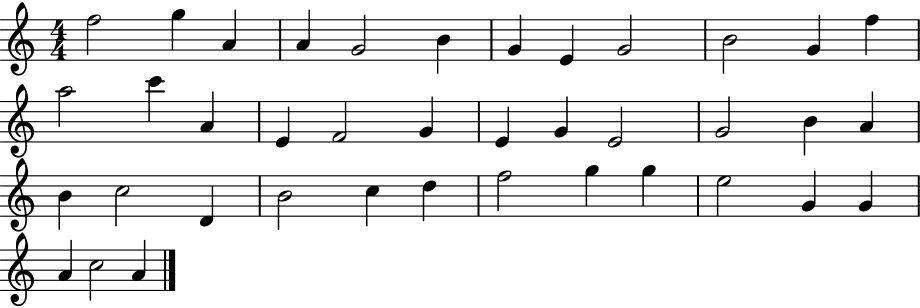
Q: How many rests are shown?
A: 0